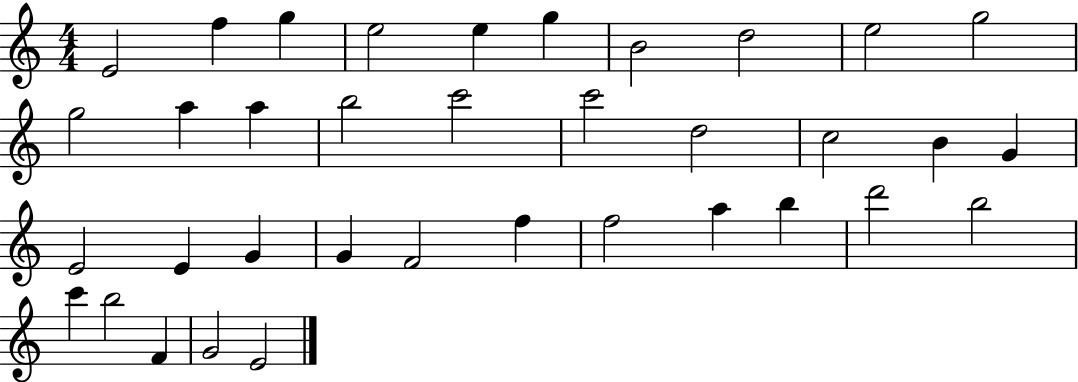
E4/h F5/q G5/q E5/h E5/q G5/q B4/h D5/h E5/h G5/h G5/h A5/q A5/q B5/h C6/h C6/h D5/h C5/h B4/q G4/q E4/h E4/q G4/q G4/q F4/h F5/q F5/h A5/q B5/q D6/h B5/h C6/q B5/h F4/q G4/h E4/h